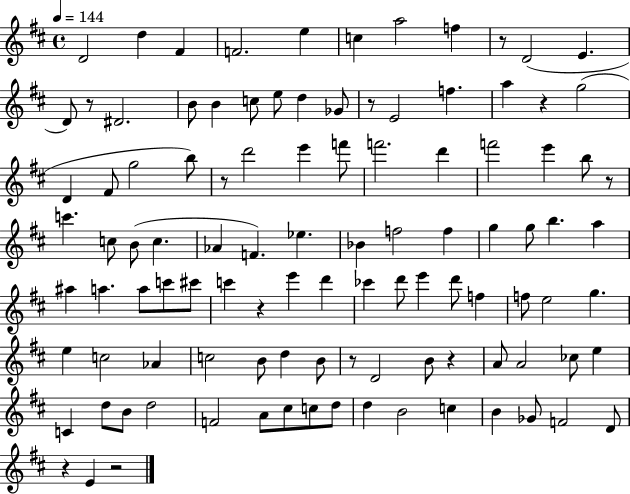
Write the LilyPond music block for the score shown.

{
  \clef treble
  \time 4/4
  \defaultTimeSignature
  \key d \major
  \tempo 4 = 144
  d'2 d''4 fis'4 | f'2. e''4 | c''4 a''2 f''4 | r8 d'2( e'4. | \break d'8) r8 dis'2. | b'8 b'4 c''8 e''8 d''4 ges'8 | r8 e'2 f''4. | a''4 r4 g''2( | \break d'4 fis'8 g''2 b''8) | r8 d'''2 e'''4 f'''8 | f'''2. d'''4 | f'''2 e'''4 b''8 r8 | \break c'''4. c''8 b'8( c''4. | aes'4 f'4.) ees''4. | bes'4 f''2 f''4 | g''4 g''8 b''4. a''4 | \break ais''4 a''4. a''8 c'''8 cis'''8 | c'''4 r4 e'''4 d'''4 | ces'''4 d'''8 e'''4 d'''8 f''4 | f''8 e''2 g''4. | \break e''4 c''2 aes'4 | c''2 b'8 d''4 b'8 | r8 d'2 b'8 r4 | a'8 a'2 ces''8 e''4 | \break c'4 d''8 b'8 d''2 | f'2 a'8 cis''8 c''8 d''8 | d''4 b'2 c''4 | b'4 ges'8 f'2 d'8 | \break r4 e'4 r2 | \bar "|."
}